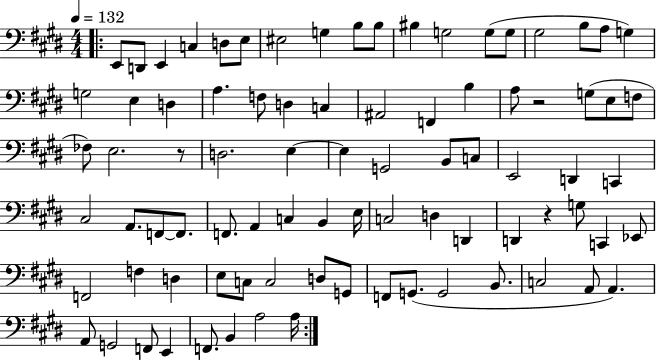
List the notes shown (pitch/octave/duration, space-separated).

E2/e D2/e E2/q C3/q D3/e E3/e E#3/h G3/q B3/e B3/e B#3/q G3/h G3/e G3/e G#3/h B3/e A3/e G3/q G3/h E3/q D3/q A3/q. F3/e D3/q C3/q A#2/h F2/q B3/q A3/e R/h G3/e E3/e F3/e Fb3/e E3/h. R/e D3/h. E3/q E3/q G2/h B2/e C3/e E2/h D2/q C2/q C#3/h A2/e. F2/e F2/e. F2/e. A2/q C3/q B2/q E3/s C3/h D3/q D2/q D2/q R/q G3/e C2/q Eb2/e F2/h F3/q D3/q E3/e C3/e C3/h D3/e G2/e F2/e G2/e. G2/h B2/e. C3/h A2/e A2/q. A2/e G2/h F2/e E2/q F2/e. B2/q A3/h A3/s